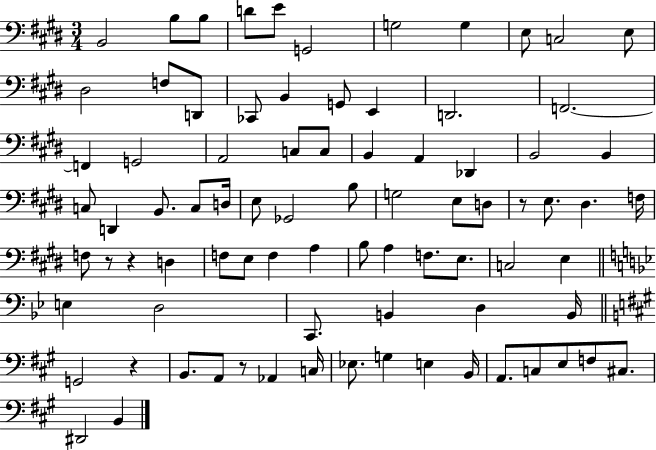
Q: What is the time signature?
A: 3/4